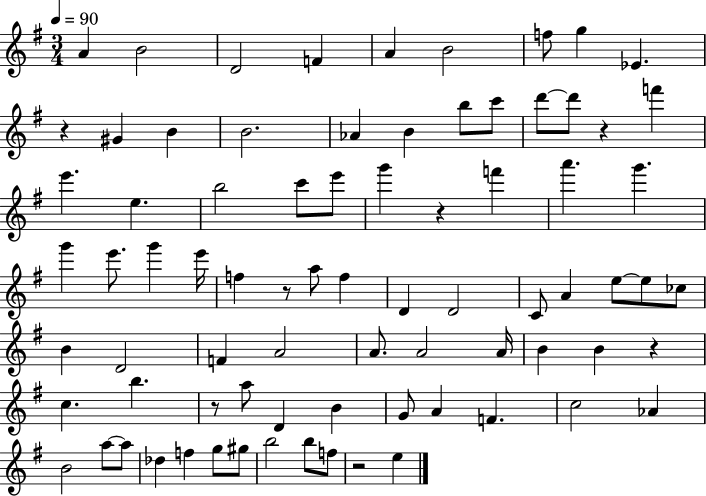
A4/q B4/h D4/h F4/q A4/q B4/h F5/e G5/q Eb4/q. R/q G#4/q B4/q B4/h. Ab4/q B4/q B5/e C6/e D6/e D6/e R/q F6/q E6/q. E5/q. B5/h C6/e E6/e G6/q R/q F6/q A6/q. G6/q. G6/q E6/e. G6/q E6/s F5/q R/e A5/e F5/q D4/q D4/h C4/e A4/q E5/e E5/e Cb5/e B4/q D4/h F4/q A4/h A4/e. A4/h A4/s B4/q B4/q R/q C5/q. B5/q. R/e A5/e D4/q B4/q G4/e A4/q F4/q. C5/h Ab4/q B4/h A5/e A5/e Db5/q F5/q G5/e G#5/e B5/h B5/e F5/e R/h E5/q